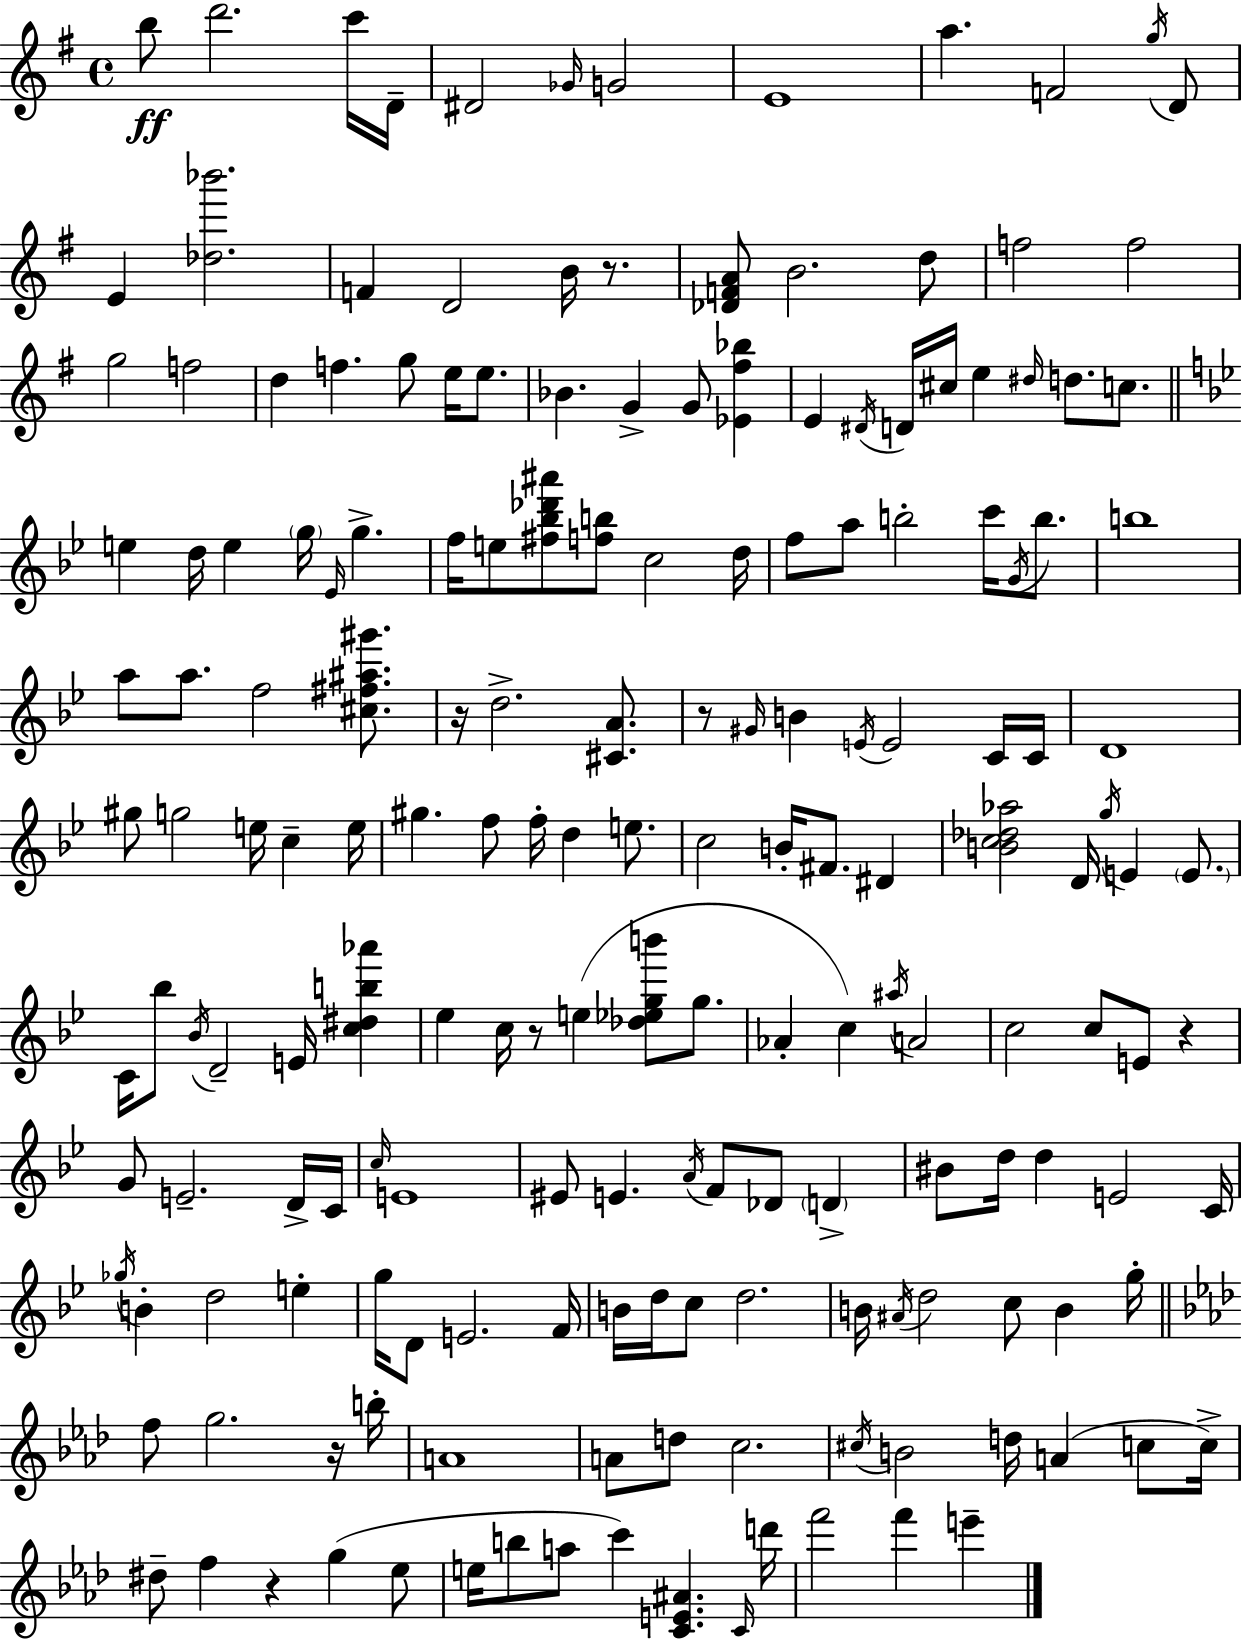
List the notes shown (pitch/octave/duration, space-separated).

B5/e D6/h. C6/s D4/s D#4/h {Gb4/s} G4/h E4/w A5/q. F4/h {G5/s} D4/e E4/q [Db5,Bb6]/h. F4/q D4/h B4/s R/e. [Db4,F4,A4]/e B4/h. D5/e F5/h F5/h G5/h F5/h D5/q F5/q. G5/e E5/s E5/e. Bb4/q. G4/q G4/e [Eb4,F#5,Bb5]/q E4/q {D#4/s} D4/s C#5/s E5/q {D#5/s} D5/e. C5/e. E5/q D5/s E5/q G5/s {Eb4/s} G5/q. F5/s E5/e [F#5,Bb5,Db6,A#6]/e [F5,B5]/e C5/h D5/s F5/e A5/e B5/h C6/s {G4/s} B5/e. B5/w A5/e A5/e. F5/h [C#5,F#5,A#5,G#6]/e. R/s D5/h. [C#4,A4]/e. R/e {G#4/s} B4/q {E4/s} E4/h C4/s C4/s D4/w G#5/e G5/h E5/s C5/q E5/s G#5/q. F5/e F5/s D5/q E5/e. C5/h B4/s F#4/e. D#4/q [B4,C5,Db5,Ab5]/h D4/s {G5/s} E4/q E4/e. C4/s Bb5/e {Bb4/s} D4/h E4/s [C5,D#5,B5,Ab6]/q Eb5/q C5/s R/e E5/q [Db5,Eb5,G5,B6]/e G5/e. Ab4/q C5/q {A#5/s} A4/h C5/h C5/e E4/e R/q G4/e E4/h. D4/s C4/s {C5/s} E4/w E#4/e E4/q. {A4/s} F4/e Db4/e D4/q B#4/e D5/s D5/q E4/h C4/s {Gb5/s} B4/q D5/h E5/q G5/s D4/e E4/h. F4/s B4/s D5/s C5/e D5/h. B4/s {A#4/s} D5/h C5/e B4/q G5/s F5/e G5/h. R/s B5/s A4/w A4/e D5/e C5/h. {C#5/s} B4/h D5/s A4/q C5/e C5/s D#5/e F5/q R/q G5/q Eb5/e E5/s B5/e A5/e C6/q [C4,E4,A#4]/q. {C4/s} D6/s F6/h F6/q E6/q